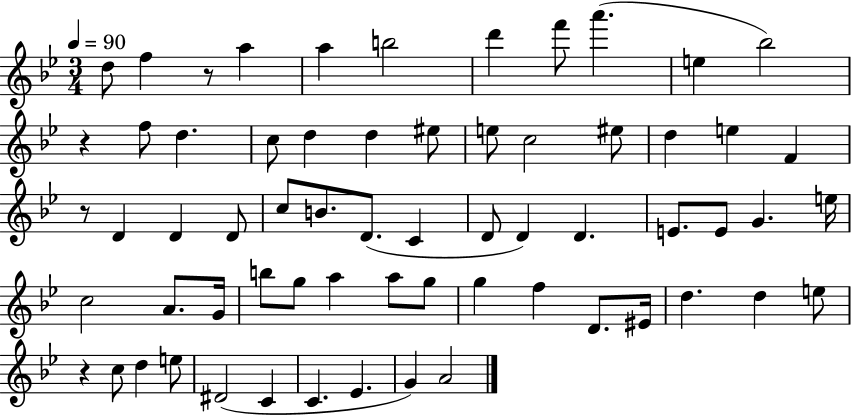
{
  \clef treble
  \numericTimeSignature
  \time 3/4
  \key bes \major
  \tempo 4 = 90
  d''8 f''4 r8 a''4 | a''4 b''2 | d'''4 f'''8 a'''4.( | e''4 bes''2) | \break r4 f''8 d''4. | c''8 d''4 d''4 eis''8 | e''8 c''2 eis''8 | d''4 e''4 f'4 | \break r8 d'4 d'4 d'8 | c''8 b'8. d'8.( c'4 | d'8 d'4) d'4. | e'8. e'8 g'4. e''16 | \break c''2 a'8. g'16 | b''8 g''8 a''4 a''8 g''8 | g''4 f''4 d'8. eis'16 | d''4. d''4 e''8 | \break r4 c''8 d''4 e''8 | dis'2( c'4 | c'4. ees'4. | g'4) a'2 | \break \bar "|."
}